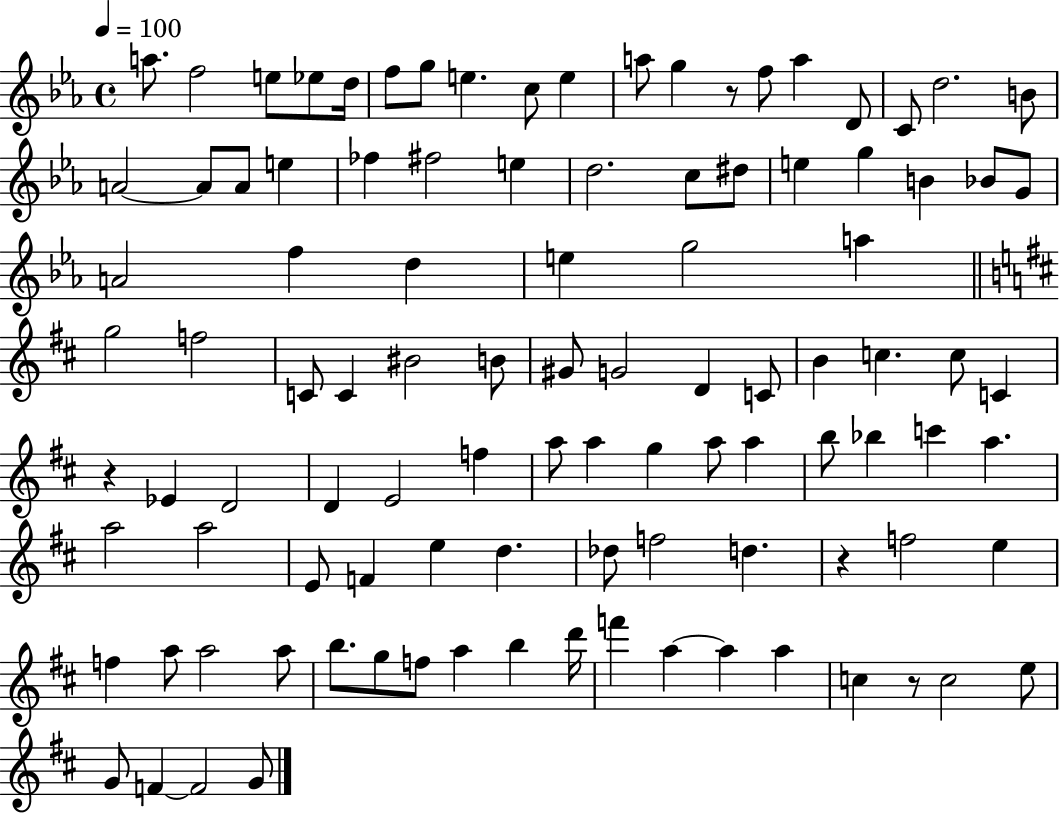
A5/e. F5/h E5/e Eb5/e D5/s F5/e G5/e E5/q. C5/e E5/q A5/e G5/q R/e F5/e A5/q D4/e C4/e D5/h. B4/e A4/h A4/e A4/e E5/q Fb5/q F#5/h E5/q D5/h. C5/e D#5/e E5/q G5/q B4/q Bb4/e G4/e A4/h F5/q D5/q E5/q G5/h A5/q G5/h F5/h C4/e C4/q B#4/h B4/e G#4/e G4/h D4/q C4/e B4/q C5/q. C5/e C4/q R/q Eb4/q D4/h D4/q E4/h F5/q A5/e A5/q G5/q A5/e A5/q B5/e Bb5/q C6/q A5/q. A5/h A5/h E4/e F4/q E5/q D5/q. Db5/e F5/h D5/q. R/q F5/h E5/q F5/q A5/e A5/h A5/e B5/e. G5/e F5/e A5/q B5/q D6/s F6/q A5/q A5/q A5/q C5/q R/e C5/h E5/e G4/e F4/q F4/h G4/e